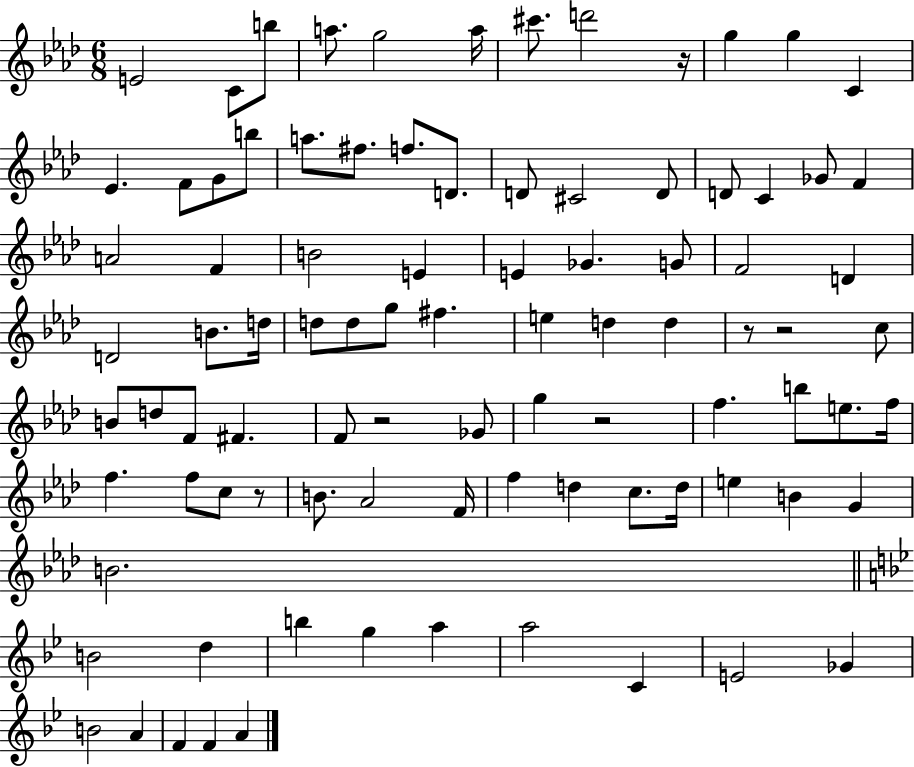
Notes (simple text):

E4/h C4/e B5/e A5/e. G5/h A5/s C#6/e. D6/h R/s G5/q G5/q C4/q Eb4/q. F4/e G4/e B5/e A5/e. F#5/e. F5/e. D4/e. D4/e C#4/h D4/e D4/e C4/q Gb4/e F4/q A4/h F4/q B4/h E4/q E4/q Gb4/q. G4/e F4/h D4/q D4/h B4/e. D5/s D5/e D5/e G5/e F#5/q. E5/q D5/q D5/q R/e R/h C5/e B4/e D5/e F4/e F#4/q. F4/e R/h Gb4/e G5/q R/h F5/q. B5/e E5/e. F5/s F5/q. F5/e C5/e R/e B4/e. Ab4/h F4/s F5/q D5/q C5/e. D5/s E5/q B4/q G4/q B4/h. B4/h D5/q B5/q G5/q A5/q A5/h C4/q E4/h Gb4/q B4/h A4/q F4/q F4/q A4/q